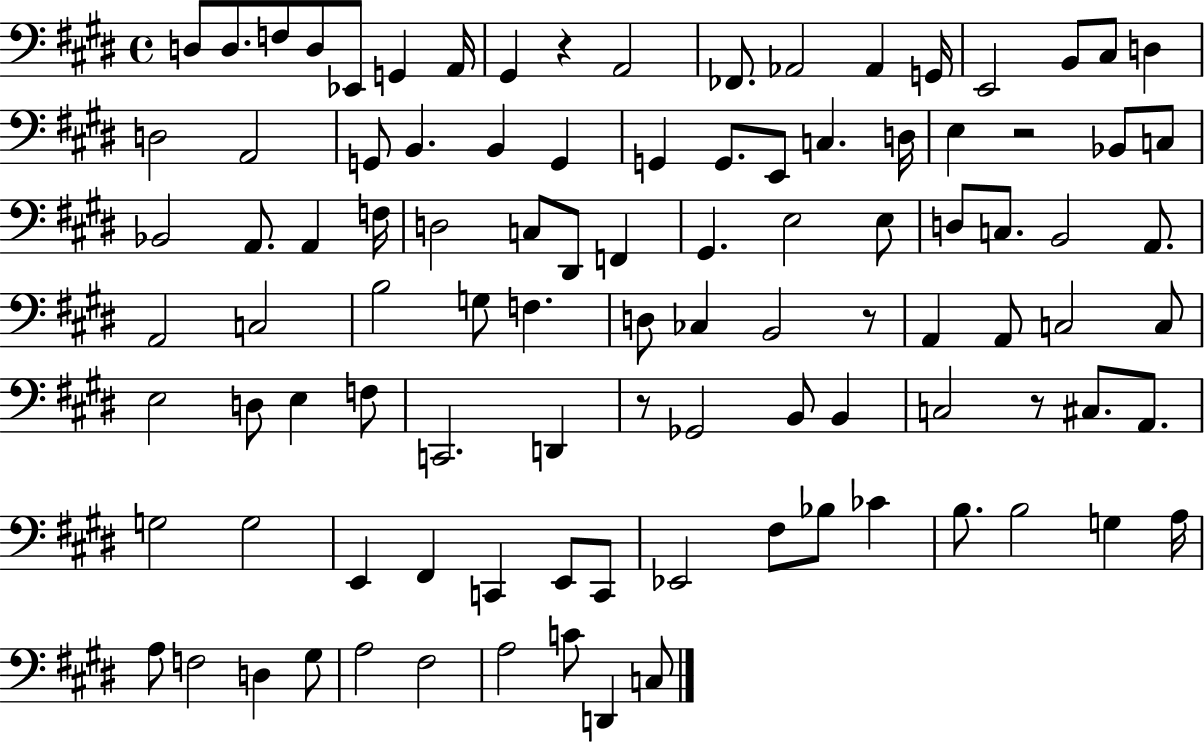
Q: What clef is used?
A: bass